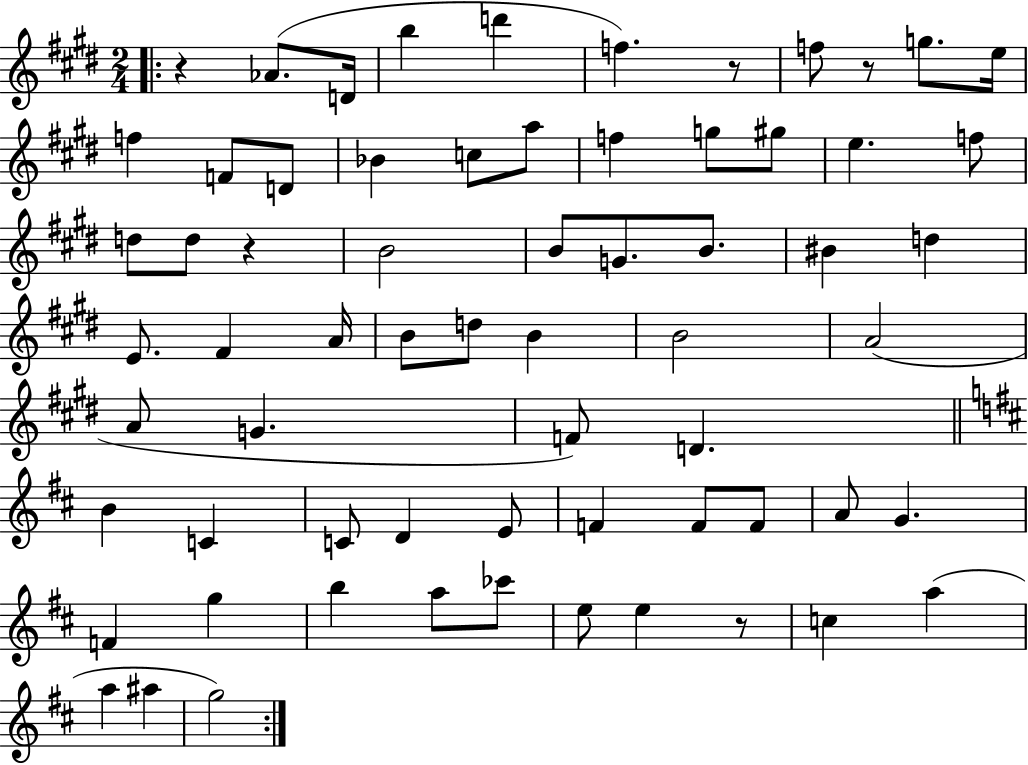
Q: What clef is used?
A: treble